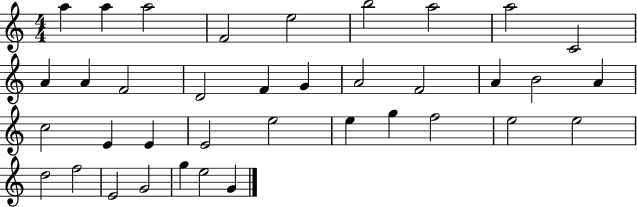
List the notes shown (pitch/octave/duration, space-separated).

A5/q A5/q A5/h F4/h E5/h B5/h A5/h A5/h C4/h A4/q A4/q F4/h D4/h F4/q G4/q A4/h F4/h A4/q B4/h A4/q C5/h E4/q E4/q E4/h E5/h E5/q G5/q F5/h E5/h E5/h D5/h F5/h E4/h G4/h G5/q E5/h G4/q